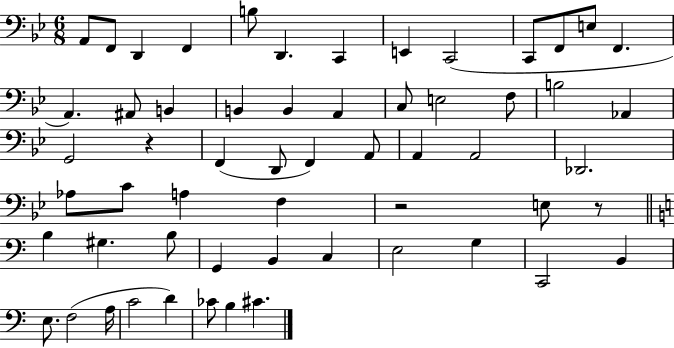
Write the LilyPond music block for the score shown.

{
  \clef bass
  \numericTimeSignature
  \time 6/8
  \key bes \major
  a,8 f,8 d,4 f,4 | b8 d,4. c,4 | e,4 c,2( | c,8 f,8 e8 f,4. | \break a,4.) ais,8 b,4 | b,4 b,4 a,4 | c8 e2 f8 | b2 aes,4 | \break g,2 r4 | f,4( d,8 f,4) a,8 | a,4 a,2 | des,2. | \break aes8 c'8 a4 f4 | r2 e8 r8 | \bar "||" \break \key c \major b4 gis4. b8 | g,4 b,4 c4 | e2 g4 | c,2 b,4 | \break e8. f2( a16 | c'2 d'4) | ces'8 b4 cis'4. | \bar "|."
}